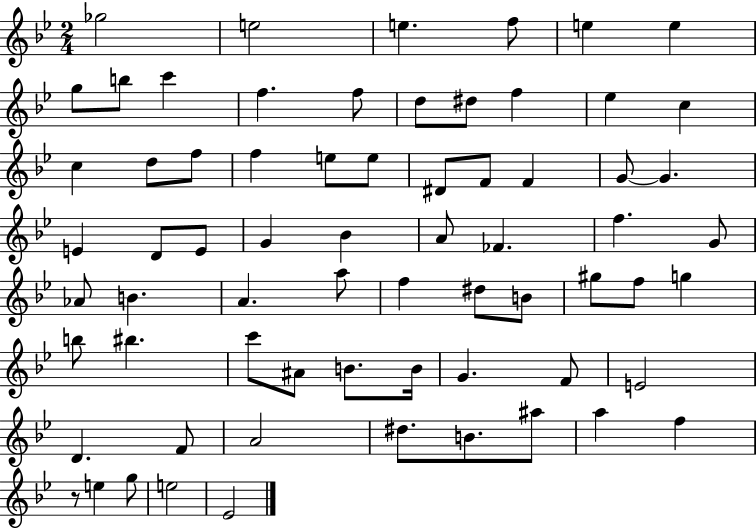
X:1
T:
M:2/4
L:1/8
K:Bb
_g4 | =e4 | =e3 f | =e2 =e2 |
g =b c'2 | f3 f | d ^d f2 | e2 c2 |
c2 d f | f2 =e =e | ^D F F2 | G- G3 |
=E2 D =E | G2 B2 | A _F3 | f3 G |
_A =B3 | A3 a | f2 ^d =B | ^g f =g2 |
=b ^b3 | c' ^A =B3/2 =B/2 | G3 F | =E4 |
D3 F | A4 | ^d3/2 =B3/2 ^a | a2 f2 |
z =e2 g | =e4 | E4 |]